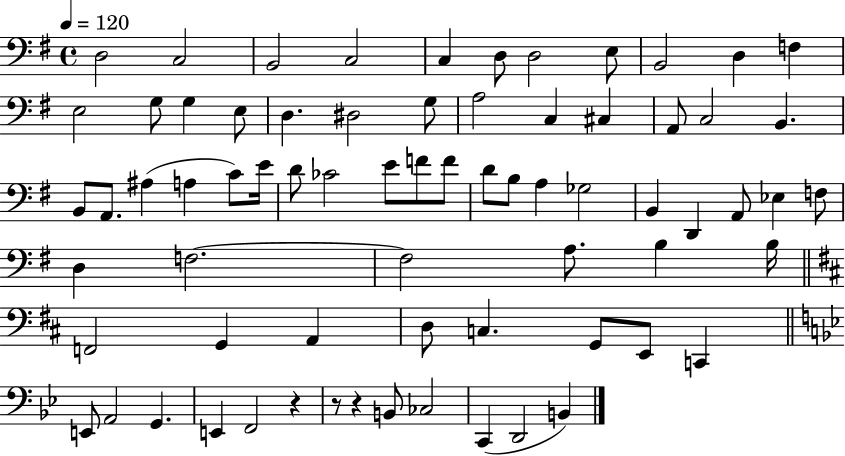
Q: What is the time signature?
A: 4/4